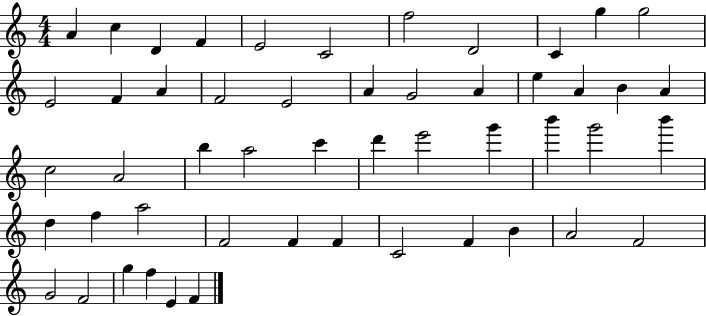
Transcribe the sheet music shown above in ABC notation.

X:1
T:
M:4/4
L:1/8
K:C
A2 c2 D2 F2 | E4 C4 | f4 D4 | C2 g2 g4 |
E4 F2 A2 | F4 E4 | A2 G4 A2 | e2 A2 B2 A2 |
c4 A4 | b2 a4 c'2 | d'2 e'4 g'2 | b'2 g'4 b'2 |
d2 f2 a4 | F4 F2 F2 | C4 F2 B2 | A4 F4 |
G4 F4 | g2 f2 E2 F2 |]